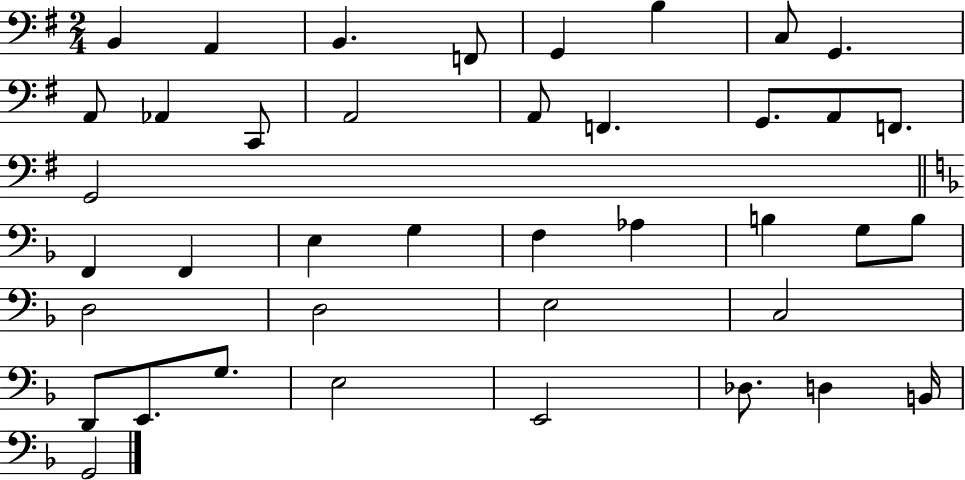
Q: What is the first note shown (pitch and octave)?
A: B2